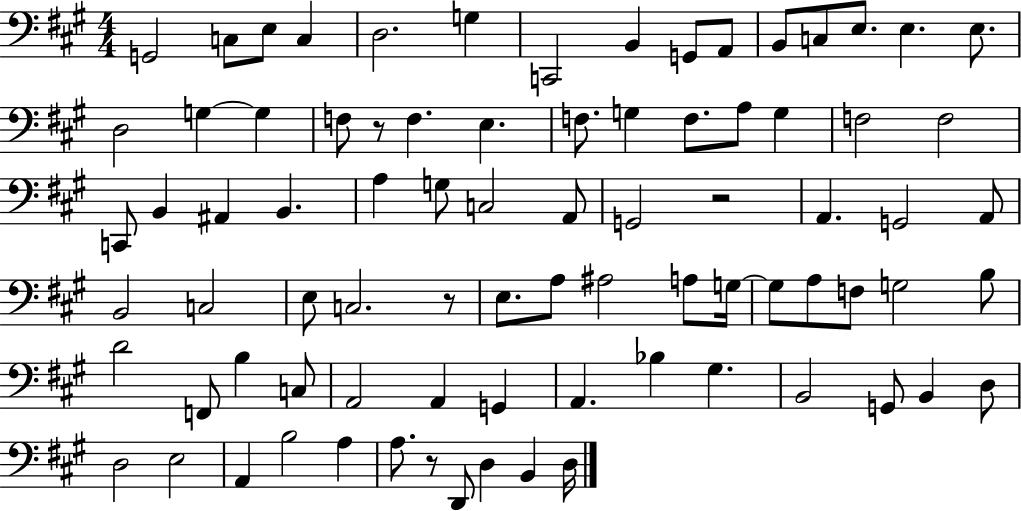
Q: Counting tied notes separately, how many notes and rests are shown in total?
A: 82